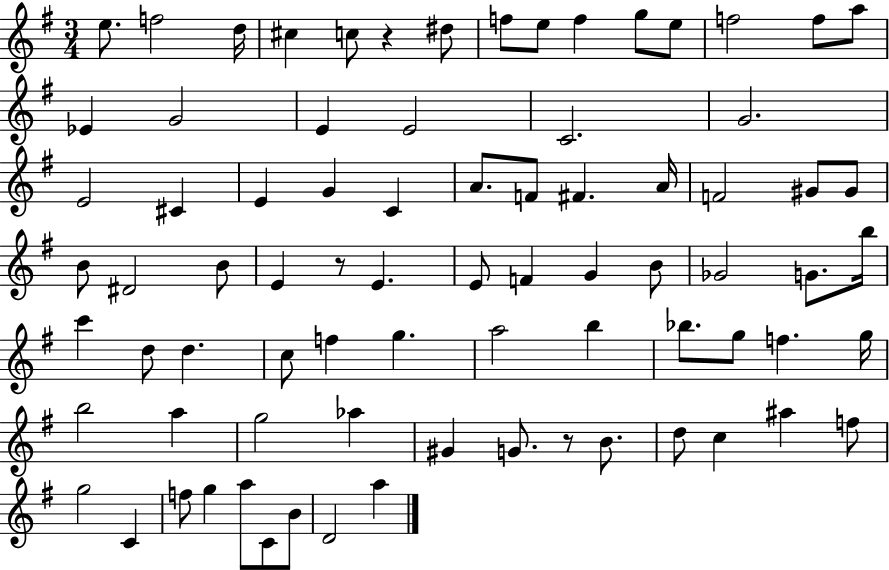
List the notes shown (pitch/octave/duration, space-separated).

E5/e. F5/h D5/s C#5/q C5/e R/q D#5/e F5/e E5/e F5/q G5/e E5/e F5/h F5/e A5/e Eb4/q G4/h E4/q E4/h C4/h. G4/h. E4/h C#4/q E4/q G4/q C4/q A4/e. F4/e F#4/q. A4/s F4/h G#4/e G#4/e B4/e D#4/h B4/e E4/q R/e E4/q. E4/e F4/q G4/q B4/e Gb4/h G4/e. B5/s C6/q D5/e D5/q. C5/e F5/q G5/q. A5/h B5/q Bb5/e. G5/e F5/q. G5/s B5/h A5/q G5/h Ab5/q G#4/q G4/e. R/e B4/e. D5/e C5/q A#5/q F5/e G5/h C4/q F5/e G5/q A5/e C4/e B4/e D4/h A5/q